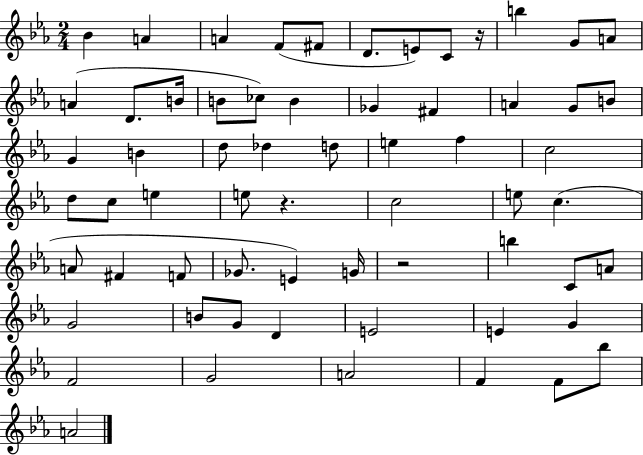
X:1
T:
M:2/4
L:1/8
K:Eb
B2 =A2 | =A2 (F ^F | D3/2 =E) C z/2 | =b2 G =A |
(=A2 D3/2 =B/2 | =B _c) =B2 | _G2 ^F2 | =A2 G =B |
G2 =B2 | d _d2 =d | =e2 f2 | c4 |
d c =e2 | =e z3 | c4 | =e (c3 |
=A ^F2 =F | _G3/2 =E2) =G/2 | z4 | =b2 C =A |
G4 | =B G D2 | =E4 | =E2 G2 |
F4 | G4 | =A4 | F2 F b |
=A4 |]